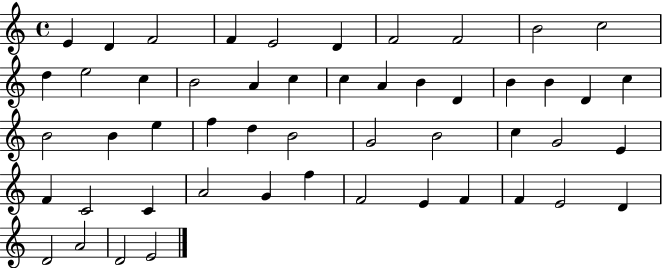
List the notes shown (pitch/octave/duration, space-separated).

E4/q D4/q F4/h F4/q E4/h D4/q F4/h F4/h B4/h C5/h D5/q E5/h C5/q B4/h A4/q C5/q C5/q A4/q B4/q D4/q B4/q B4/q D4/q C5/q B4/h B4/q E5/q F5/q D5/q B4/h G4/h B4/h C5/q G4/h E4/q F4/q C4/h C4/q A4/h G4/q F5/q F4/h E4/q F4/q F4/q E4/h D4/q D4/h A4/h D4/h E4/h